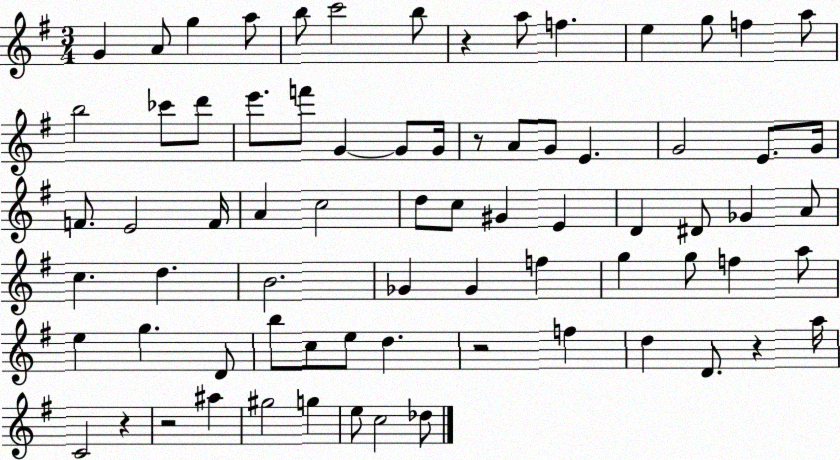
X:1
T:
M:3/4
L:1/8
K:G
G2 A g2 a | b c'4 b | z2 a =f3 | e2 g =f2 a |
b4 _c' d' | e'3/2 =f' G2- G G/2 | z A G E3 | G4 E3/2 G/2 |
=F3/2 E4 =F/2 | A2 c4 | d c ^G2 E2 | D2 ^D _G2 A |
c3 d3 | B6 | _G2 _G2 =f2 | g2 g =f2 a |
e2 g3 D | b c e d3 | z4 =f2 | d2 D3/2 z2 a/2 |
C4 z2 | z4 ^a2 | ^g4 =g2 | e c4 _d |]